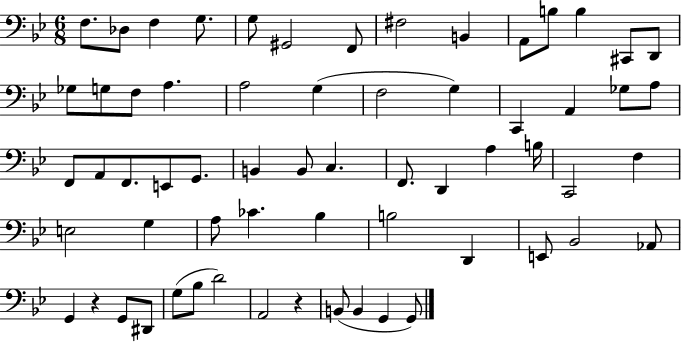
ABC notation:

X:1
T:
M:6/8
L:1/8
K:Bb clef=bass
F,3/2 _D, F,2 G,3/2 | G, ^G,,4 F,, | ^F,4 =B,,2 | A,, =B, =B,2 ^C,, D,, |
_G, =G, F, A,3 | A,4 (G,2 | F,4 G,2) | C,,2 A,,2 _G, A, |
F,, A,, F,,3/2 =E,, G,,3/2 | =B,,2 =B,, C,3 | F,,3/2 D,,2 A,2 =B,/2 | C,,4 F,2 |
=E,4 G,2 | A, _C3 B,2 | =B,4 D,,2 | =E,, B,,4 _A,, |
G,,2 z2 G,, ^D,, | (G, B, D4) | A,,4 z2 | (=B,, =B,,2 G,,2 G,,) |]